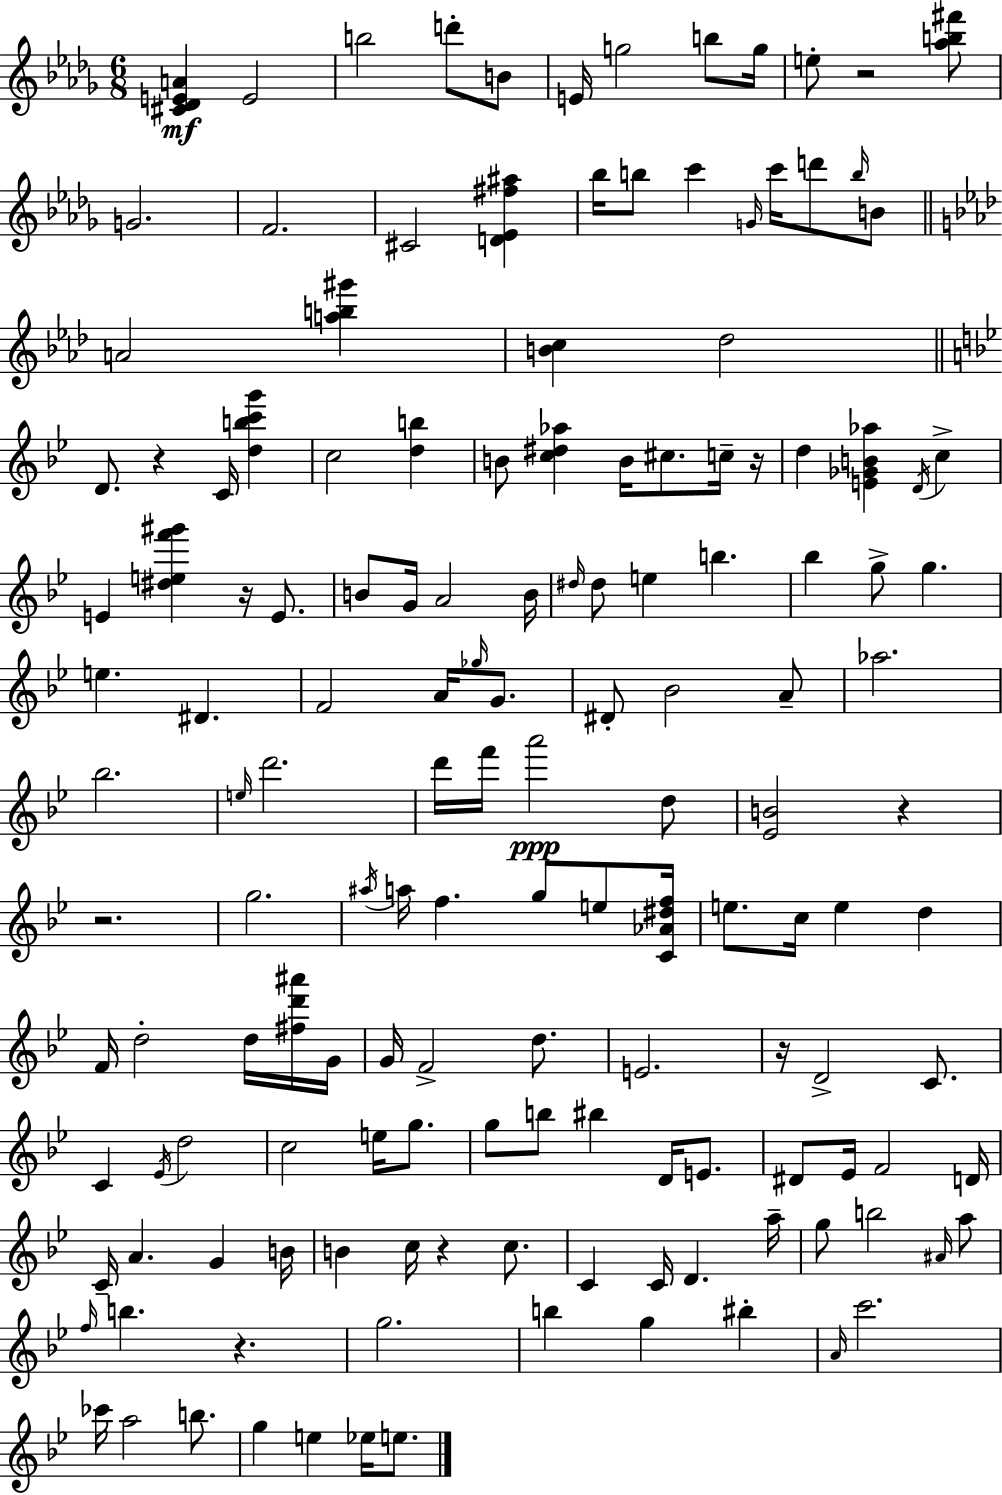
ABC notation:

X:1
T:
M:6/8
L:1/8
K:Bbm
!mf![^CD=E=A]2 =E4 | =b4 .=d' =B | =E/2 =g4 =b =g/2 | .=e z4 [a=b^f'] |
=G6 | F6 | ^C4 [=DE^f^a]2 | b/2 =b c'2 {=G/2} c'/2 =d' {=b/2} =B ||
K:Fm
=A4 [=a=b^g']2 | [=Bc]2 d4 ||
K:Bb
D3/2 z2 C/2 [d=bc'g']2 | c4 [d=b]2 | =B [c^d_a]2 =B/2 ^c3/2 !tenuto!=c/2 z/2 | d2 [=E_G=B_a]2 {/D/2} !accent!c2 |
=E2 [^d=ef'^g']2 z/2 =E3/2 | =B G/2 A4 =B/2 | {^d/2} ^d =e2 =b3 | b2 !accent!g g3 |
=e3 ^D3 | F4 A/2 {_g/2} =G3/2 | .^D B4 !tenuto!A | _a6 |
b6 | {=e/2} d'6 | d'/2 f'/2 !ppp!a'4 d | [E=B]4 z2 |
z6 | g6 | {/^a/2} =a/2 f3 g =e [C_A^df]/2 | =e3/2 c/2 =e2 d2 |
F/2 .d4 d/2 [^fd'^a']/2 G/2 | G/2 !accent!F4 d3/2 | =E6 | z/2 !accent!D4 C3/2 |
C2 {/E/2} d4 | c4 =e/2 g3/2 | g =b ^b2 D/2 =E3/2 | ^D E/2 F4 =D/2 |
!tenuto!C/2 A3 G2 =B/2 | =B2 c/2 z2 c3/2 | C2 C/2 D3 !tenuto!a/2 | g =b4 {^A/2} =a |
{f/2} =b3 z3 | g6 | =b2 g2 .^b2 | {A/2} c'6 |
_c'/2 a4 =b3/2 | g2 =e2 _e/2 =e3/2 |]